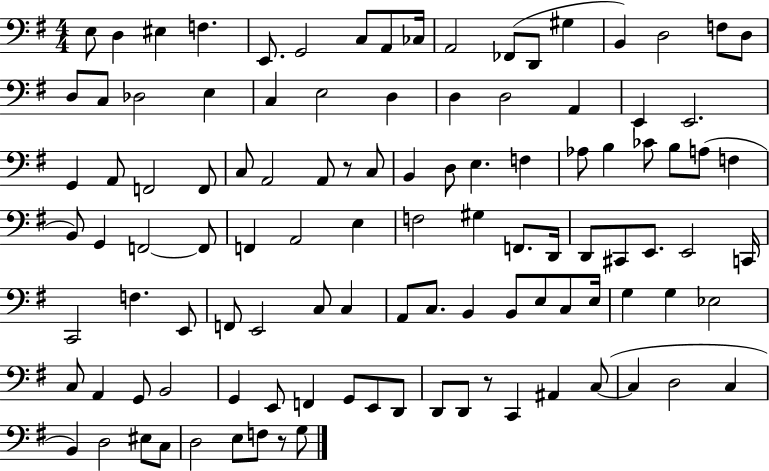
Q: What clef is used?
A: bass